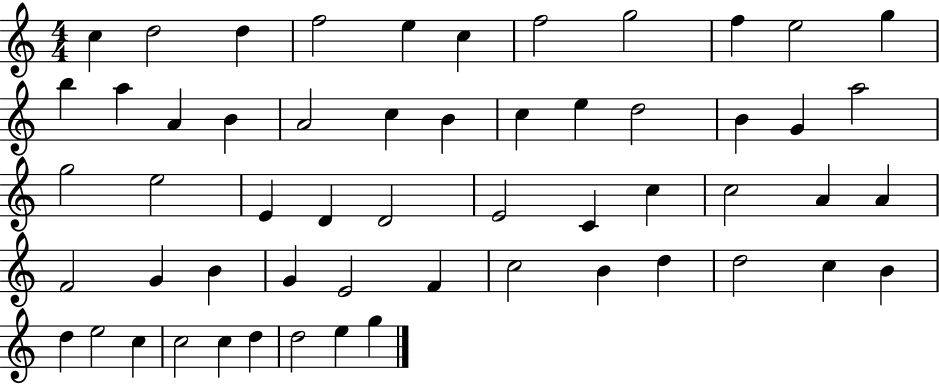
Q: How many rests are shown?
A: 0